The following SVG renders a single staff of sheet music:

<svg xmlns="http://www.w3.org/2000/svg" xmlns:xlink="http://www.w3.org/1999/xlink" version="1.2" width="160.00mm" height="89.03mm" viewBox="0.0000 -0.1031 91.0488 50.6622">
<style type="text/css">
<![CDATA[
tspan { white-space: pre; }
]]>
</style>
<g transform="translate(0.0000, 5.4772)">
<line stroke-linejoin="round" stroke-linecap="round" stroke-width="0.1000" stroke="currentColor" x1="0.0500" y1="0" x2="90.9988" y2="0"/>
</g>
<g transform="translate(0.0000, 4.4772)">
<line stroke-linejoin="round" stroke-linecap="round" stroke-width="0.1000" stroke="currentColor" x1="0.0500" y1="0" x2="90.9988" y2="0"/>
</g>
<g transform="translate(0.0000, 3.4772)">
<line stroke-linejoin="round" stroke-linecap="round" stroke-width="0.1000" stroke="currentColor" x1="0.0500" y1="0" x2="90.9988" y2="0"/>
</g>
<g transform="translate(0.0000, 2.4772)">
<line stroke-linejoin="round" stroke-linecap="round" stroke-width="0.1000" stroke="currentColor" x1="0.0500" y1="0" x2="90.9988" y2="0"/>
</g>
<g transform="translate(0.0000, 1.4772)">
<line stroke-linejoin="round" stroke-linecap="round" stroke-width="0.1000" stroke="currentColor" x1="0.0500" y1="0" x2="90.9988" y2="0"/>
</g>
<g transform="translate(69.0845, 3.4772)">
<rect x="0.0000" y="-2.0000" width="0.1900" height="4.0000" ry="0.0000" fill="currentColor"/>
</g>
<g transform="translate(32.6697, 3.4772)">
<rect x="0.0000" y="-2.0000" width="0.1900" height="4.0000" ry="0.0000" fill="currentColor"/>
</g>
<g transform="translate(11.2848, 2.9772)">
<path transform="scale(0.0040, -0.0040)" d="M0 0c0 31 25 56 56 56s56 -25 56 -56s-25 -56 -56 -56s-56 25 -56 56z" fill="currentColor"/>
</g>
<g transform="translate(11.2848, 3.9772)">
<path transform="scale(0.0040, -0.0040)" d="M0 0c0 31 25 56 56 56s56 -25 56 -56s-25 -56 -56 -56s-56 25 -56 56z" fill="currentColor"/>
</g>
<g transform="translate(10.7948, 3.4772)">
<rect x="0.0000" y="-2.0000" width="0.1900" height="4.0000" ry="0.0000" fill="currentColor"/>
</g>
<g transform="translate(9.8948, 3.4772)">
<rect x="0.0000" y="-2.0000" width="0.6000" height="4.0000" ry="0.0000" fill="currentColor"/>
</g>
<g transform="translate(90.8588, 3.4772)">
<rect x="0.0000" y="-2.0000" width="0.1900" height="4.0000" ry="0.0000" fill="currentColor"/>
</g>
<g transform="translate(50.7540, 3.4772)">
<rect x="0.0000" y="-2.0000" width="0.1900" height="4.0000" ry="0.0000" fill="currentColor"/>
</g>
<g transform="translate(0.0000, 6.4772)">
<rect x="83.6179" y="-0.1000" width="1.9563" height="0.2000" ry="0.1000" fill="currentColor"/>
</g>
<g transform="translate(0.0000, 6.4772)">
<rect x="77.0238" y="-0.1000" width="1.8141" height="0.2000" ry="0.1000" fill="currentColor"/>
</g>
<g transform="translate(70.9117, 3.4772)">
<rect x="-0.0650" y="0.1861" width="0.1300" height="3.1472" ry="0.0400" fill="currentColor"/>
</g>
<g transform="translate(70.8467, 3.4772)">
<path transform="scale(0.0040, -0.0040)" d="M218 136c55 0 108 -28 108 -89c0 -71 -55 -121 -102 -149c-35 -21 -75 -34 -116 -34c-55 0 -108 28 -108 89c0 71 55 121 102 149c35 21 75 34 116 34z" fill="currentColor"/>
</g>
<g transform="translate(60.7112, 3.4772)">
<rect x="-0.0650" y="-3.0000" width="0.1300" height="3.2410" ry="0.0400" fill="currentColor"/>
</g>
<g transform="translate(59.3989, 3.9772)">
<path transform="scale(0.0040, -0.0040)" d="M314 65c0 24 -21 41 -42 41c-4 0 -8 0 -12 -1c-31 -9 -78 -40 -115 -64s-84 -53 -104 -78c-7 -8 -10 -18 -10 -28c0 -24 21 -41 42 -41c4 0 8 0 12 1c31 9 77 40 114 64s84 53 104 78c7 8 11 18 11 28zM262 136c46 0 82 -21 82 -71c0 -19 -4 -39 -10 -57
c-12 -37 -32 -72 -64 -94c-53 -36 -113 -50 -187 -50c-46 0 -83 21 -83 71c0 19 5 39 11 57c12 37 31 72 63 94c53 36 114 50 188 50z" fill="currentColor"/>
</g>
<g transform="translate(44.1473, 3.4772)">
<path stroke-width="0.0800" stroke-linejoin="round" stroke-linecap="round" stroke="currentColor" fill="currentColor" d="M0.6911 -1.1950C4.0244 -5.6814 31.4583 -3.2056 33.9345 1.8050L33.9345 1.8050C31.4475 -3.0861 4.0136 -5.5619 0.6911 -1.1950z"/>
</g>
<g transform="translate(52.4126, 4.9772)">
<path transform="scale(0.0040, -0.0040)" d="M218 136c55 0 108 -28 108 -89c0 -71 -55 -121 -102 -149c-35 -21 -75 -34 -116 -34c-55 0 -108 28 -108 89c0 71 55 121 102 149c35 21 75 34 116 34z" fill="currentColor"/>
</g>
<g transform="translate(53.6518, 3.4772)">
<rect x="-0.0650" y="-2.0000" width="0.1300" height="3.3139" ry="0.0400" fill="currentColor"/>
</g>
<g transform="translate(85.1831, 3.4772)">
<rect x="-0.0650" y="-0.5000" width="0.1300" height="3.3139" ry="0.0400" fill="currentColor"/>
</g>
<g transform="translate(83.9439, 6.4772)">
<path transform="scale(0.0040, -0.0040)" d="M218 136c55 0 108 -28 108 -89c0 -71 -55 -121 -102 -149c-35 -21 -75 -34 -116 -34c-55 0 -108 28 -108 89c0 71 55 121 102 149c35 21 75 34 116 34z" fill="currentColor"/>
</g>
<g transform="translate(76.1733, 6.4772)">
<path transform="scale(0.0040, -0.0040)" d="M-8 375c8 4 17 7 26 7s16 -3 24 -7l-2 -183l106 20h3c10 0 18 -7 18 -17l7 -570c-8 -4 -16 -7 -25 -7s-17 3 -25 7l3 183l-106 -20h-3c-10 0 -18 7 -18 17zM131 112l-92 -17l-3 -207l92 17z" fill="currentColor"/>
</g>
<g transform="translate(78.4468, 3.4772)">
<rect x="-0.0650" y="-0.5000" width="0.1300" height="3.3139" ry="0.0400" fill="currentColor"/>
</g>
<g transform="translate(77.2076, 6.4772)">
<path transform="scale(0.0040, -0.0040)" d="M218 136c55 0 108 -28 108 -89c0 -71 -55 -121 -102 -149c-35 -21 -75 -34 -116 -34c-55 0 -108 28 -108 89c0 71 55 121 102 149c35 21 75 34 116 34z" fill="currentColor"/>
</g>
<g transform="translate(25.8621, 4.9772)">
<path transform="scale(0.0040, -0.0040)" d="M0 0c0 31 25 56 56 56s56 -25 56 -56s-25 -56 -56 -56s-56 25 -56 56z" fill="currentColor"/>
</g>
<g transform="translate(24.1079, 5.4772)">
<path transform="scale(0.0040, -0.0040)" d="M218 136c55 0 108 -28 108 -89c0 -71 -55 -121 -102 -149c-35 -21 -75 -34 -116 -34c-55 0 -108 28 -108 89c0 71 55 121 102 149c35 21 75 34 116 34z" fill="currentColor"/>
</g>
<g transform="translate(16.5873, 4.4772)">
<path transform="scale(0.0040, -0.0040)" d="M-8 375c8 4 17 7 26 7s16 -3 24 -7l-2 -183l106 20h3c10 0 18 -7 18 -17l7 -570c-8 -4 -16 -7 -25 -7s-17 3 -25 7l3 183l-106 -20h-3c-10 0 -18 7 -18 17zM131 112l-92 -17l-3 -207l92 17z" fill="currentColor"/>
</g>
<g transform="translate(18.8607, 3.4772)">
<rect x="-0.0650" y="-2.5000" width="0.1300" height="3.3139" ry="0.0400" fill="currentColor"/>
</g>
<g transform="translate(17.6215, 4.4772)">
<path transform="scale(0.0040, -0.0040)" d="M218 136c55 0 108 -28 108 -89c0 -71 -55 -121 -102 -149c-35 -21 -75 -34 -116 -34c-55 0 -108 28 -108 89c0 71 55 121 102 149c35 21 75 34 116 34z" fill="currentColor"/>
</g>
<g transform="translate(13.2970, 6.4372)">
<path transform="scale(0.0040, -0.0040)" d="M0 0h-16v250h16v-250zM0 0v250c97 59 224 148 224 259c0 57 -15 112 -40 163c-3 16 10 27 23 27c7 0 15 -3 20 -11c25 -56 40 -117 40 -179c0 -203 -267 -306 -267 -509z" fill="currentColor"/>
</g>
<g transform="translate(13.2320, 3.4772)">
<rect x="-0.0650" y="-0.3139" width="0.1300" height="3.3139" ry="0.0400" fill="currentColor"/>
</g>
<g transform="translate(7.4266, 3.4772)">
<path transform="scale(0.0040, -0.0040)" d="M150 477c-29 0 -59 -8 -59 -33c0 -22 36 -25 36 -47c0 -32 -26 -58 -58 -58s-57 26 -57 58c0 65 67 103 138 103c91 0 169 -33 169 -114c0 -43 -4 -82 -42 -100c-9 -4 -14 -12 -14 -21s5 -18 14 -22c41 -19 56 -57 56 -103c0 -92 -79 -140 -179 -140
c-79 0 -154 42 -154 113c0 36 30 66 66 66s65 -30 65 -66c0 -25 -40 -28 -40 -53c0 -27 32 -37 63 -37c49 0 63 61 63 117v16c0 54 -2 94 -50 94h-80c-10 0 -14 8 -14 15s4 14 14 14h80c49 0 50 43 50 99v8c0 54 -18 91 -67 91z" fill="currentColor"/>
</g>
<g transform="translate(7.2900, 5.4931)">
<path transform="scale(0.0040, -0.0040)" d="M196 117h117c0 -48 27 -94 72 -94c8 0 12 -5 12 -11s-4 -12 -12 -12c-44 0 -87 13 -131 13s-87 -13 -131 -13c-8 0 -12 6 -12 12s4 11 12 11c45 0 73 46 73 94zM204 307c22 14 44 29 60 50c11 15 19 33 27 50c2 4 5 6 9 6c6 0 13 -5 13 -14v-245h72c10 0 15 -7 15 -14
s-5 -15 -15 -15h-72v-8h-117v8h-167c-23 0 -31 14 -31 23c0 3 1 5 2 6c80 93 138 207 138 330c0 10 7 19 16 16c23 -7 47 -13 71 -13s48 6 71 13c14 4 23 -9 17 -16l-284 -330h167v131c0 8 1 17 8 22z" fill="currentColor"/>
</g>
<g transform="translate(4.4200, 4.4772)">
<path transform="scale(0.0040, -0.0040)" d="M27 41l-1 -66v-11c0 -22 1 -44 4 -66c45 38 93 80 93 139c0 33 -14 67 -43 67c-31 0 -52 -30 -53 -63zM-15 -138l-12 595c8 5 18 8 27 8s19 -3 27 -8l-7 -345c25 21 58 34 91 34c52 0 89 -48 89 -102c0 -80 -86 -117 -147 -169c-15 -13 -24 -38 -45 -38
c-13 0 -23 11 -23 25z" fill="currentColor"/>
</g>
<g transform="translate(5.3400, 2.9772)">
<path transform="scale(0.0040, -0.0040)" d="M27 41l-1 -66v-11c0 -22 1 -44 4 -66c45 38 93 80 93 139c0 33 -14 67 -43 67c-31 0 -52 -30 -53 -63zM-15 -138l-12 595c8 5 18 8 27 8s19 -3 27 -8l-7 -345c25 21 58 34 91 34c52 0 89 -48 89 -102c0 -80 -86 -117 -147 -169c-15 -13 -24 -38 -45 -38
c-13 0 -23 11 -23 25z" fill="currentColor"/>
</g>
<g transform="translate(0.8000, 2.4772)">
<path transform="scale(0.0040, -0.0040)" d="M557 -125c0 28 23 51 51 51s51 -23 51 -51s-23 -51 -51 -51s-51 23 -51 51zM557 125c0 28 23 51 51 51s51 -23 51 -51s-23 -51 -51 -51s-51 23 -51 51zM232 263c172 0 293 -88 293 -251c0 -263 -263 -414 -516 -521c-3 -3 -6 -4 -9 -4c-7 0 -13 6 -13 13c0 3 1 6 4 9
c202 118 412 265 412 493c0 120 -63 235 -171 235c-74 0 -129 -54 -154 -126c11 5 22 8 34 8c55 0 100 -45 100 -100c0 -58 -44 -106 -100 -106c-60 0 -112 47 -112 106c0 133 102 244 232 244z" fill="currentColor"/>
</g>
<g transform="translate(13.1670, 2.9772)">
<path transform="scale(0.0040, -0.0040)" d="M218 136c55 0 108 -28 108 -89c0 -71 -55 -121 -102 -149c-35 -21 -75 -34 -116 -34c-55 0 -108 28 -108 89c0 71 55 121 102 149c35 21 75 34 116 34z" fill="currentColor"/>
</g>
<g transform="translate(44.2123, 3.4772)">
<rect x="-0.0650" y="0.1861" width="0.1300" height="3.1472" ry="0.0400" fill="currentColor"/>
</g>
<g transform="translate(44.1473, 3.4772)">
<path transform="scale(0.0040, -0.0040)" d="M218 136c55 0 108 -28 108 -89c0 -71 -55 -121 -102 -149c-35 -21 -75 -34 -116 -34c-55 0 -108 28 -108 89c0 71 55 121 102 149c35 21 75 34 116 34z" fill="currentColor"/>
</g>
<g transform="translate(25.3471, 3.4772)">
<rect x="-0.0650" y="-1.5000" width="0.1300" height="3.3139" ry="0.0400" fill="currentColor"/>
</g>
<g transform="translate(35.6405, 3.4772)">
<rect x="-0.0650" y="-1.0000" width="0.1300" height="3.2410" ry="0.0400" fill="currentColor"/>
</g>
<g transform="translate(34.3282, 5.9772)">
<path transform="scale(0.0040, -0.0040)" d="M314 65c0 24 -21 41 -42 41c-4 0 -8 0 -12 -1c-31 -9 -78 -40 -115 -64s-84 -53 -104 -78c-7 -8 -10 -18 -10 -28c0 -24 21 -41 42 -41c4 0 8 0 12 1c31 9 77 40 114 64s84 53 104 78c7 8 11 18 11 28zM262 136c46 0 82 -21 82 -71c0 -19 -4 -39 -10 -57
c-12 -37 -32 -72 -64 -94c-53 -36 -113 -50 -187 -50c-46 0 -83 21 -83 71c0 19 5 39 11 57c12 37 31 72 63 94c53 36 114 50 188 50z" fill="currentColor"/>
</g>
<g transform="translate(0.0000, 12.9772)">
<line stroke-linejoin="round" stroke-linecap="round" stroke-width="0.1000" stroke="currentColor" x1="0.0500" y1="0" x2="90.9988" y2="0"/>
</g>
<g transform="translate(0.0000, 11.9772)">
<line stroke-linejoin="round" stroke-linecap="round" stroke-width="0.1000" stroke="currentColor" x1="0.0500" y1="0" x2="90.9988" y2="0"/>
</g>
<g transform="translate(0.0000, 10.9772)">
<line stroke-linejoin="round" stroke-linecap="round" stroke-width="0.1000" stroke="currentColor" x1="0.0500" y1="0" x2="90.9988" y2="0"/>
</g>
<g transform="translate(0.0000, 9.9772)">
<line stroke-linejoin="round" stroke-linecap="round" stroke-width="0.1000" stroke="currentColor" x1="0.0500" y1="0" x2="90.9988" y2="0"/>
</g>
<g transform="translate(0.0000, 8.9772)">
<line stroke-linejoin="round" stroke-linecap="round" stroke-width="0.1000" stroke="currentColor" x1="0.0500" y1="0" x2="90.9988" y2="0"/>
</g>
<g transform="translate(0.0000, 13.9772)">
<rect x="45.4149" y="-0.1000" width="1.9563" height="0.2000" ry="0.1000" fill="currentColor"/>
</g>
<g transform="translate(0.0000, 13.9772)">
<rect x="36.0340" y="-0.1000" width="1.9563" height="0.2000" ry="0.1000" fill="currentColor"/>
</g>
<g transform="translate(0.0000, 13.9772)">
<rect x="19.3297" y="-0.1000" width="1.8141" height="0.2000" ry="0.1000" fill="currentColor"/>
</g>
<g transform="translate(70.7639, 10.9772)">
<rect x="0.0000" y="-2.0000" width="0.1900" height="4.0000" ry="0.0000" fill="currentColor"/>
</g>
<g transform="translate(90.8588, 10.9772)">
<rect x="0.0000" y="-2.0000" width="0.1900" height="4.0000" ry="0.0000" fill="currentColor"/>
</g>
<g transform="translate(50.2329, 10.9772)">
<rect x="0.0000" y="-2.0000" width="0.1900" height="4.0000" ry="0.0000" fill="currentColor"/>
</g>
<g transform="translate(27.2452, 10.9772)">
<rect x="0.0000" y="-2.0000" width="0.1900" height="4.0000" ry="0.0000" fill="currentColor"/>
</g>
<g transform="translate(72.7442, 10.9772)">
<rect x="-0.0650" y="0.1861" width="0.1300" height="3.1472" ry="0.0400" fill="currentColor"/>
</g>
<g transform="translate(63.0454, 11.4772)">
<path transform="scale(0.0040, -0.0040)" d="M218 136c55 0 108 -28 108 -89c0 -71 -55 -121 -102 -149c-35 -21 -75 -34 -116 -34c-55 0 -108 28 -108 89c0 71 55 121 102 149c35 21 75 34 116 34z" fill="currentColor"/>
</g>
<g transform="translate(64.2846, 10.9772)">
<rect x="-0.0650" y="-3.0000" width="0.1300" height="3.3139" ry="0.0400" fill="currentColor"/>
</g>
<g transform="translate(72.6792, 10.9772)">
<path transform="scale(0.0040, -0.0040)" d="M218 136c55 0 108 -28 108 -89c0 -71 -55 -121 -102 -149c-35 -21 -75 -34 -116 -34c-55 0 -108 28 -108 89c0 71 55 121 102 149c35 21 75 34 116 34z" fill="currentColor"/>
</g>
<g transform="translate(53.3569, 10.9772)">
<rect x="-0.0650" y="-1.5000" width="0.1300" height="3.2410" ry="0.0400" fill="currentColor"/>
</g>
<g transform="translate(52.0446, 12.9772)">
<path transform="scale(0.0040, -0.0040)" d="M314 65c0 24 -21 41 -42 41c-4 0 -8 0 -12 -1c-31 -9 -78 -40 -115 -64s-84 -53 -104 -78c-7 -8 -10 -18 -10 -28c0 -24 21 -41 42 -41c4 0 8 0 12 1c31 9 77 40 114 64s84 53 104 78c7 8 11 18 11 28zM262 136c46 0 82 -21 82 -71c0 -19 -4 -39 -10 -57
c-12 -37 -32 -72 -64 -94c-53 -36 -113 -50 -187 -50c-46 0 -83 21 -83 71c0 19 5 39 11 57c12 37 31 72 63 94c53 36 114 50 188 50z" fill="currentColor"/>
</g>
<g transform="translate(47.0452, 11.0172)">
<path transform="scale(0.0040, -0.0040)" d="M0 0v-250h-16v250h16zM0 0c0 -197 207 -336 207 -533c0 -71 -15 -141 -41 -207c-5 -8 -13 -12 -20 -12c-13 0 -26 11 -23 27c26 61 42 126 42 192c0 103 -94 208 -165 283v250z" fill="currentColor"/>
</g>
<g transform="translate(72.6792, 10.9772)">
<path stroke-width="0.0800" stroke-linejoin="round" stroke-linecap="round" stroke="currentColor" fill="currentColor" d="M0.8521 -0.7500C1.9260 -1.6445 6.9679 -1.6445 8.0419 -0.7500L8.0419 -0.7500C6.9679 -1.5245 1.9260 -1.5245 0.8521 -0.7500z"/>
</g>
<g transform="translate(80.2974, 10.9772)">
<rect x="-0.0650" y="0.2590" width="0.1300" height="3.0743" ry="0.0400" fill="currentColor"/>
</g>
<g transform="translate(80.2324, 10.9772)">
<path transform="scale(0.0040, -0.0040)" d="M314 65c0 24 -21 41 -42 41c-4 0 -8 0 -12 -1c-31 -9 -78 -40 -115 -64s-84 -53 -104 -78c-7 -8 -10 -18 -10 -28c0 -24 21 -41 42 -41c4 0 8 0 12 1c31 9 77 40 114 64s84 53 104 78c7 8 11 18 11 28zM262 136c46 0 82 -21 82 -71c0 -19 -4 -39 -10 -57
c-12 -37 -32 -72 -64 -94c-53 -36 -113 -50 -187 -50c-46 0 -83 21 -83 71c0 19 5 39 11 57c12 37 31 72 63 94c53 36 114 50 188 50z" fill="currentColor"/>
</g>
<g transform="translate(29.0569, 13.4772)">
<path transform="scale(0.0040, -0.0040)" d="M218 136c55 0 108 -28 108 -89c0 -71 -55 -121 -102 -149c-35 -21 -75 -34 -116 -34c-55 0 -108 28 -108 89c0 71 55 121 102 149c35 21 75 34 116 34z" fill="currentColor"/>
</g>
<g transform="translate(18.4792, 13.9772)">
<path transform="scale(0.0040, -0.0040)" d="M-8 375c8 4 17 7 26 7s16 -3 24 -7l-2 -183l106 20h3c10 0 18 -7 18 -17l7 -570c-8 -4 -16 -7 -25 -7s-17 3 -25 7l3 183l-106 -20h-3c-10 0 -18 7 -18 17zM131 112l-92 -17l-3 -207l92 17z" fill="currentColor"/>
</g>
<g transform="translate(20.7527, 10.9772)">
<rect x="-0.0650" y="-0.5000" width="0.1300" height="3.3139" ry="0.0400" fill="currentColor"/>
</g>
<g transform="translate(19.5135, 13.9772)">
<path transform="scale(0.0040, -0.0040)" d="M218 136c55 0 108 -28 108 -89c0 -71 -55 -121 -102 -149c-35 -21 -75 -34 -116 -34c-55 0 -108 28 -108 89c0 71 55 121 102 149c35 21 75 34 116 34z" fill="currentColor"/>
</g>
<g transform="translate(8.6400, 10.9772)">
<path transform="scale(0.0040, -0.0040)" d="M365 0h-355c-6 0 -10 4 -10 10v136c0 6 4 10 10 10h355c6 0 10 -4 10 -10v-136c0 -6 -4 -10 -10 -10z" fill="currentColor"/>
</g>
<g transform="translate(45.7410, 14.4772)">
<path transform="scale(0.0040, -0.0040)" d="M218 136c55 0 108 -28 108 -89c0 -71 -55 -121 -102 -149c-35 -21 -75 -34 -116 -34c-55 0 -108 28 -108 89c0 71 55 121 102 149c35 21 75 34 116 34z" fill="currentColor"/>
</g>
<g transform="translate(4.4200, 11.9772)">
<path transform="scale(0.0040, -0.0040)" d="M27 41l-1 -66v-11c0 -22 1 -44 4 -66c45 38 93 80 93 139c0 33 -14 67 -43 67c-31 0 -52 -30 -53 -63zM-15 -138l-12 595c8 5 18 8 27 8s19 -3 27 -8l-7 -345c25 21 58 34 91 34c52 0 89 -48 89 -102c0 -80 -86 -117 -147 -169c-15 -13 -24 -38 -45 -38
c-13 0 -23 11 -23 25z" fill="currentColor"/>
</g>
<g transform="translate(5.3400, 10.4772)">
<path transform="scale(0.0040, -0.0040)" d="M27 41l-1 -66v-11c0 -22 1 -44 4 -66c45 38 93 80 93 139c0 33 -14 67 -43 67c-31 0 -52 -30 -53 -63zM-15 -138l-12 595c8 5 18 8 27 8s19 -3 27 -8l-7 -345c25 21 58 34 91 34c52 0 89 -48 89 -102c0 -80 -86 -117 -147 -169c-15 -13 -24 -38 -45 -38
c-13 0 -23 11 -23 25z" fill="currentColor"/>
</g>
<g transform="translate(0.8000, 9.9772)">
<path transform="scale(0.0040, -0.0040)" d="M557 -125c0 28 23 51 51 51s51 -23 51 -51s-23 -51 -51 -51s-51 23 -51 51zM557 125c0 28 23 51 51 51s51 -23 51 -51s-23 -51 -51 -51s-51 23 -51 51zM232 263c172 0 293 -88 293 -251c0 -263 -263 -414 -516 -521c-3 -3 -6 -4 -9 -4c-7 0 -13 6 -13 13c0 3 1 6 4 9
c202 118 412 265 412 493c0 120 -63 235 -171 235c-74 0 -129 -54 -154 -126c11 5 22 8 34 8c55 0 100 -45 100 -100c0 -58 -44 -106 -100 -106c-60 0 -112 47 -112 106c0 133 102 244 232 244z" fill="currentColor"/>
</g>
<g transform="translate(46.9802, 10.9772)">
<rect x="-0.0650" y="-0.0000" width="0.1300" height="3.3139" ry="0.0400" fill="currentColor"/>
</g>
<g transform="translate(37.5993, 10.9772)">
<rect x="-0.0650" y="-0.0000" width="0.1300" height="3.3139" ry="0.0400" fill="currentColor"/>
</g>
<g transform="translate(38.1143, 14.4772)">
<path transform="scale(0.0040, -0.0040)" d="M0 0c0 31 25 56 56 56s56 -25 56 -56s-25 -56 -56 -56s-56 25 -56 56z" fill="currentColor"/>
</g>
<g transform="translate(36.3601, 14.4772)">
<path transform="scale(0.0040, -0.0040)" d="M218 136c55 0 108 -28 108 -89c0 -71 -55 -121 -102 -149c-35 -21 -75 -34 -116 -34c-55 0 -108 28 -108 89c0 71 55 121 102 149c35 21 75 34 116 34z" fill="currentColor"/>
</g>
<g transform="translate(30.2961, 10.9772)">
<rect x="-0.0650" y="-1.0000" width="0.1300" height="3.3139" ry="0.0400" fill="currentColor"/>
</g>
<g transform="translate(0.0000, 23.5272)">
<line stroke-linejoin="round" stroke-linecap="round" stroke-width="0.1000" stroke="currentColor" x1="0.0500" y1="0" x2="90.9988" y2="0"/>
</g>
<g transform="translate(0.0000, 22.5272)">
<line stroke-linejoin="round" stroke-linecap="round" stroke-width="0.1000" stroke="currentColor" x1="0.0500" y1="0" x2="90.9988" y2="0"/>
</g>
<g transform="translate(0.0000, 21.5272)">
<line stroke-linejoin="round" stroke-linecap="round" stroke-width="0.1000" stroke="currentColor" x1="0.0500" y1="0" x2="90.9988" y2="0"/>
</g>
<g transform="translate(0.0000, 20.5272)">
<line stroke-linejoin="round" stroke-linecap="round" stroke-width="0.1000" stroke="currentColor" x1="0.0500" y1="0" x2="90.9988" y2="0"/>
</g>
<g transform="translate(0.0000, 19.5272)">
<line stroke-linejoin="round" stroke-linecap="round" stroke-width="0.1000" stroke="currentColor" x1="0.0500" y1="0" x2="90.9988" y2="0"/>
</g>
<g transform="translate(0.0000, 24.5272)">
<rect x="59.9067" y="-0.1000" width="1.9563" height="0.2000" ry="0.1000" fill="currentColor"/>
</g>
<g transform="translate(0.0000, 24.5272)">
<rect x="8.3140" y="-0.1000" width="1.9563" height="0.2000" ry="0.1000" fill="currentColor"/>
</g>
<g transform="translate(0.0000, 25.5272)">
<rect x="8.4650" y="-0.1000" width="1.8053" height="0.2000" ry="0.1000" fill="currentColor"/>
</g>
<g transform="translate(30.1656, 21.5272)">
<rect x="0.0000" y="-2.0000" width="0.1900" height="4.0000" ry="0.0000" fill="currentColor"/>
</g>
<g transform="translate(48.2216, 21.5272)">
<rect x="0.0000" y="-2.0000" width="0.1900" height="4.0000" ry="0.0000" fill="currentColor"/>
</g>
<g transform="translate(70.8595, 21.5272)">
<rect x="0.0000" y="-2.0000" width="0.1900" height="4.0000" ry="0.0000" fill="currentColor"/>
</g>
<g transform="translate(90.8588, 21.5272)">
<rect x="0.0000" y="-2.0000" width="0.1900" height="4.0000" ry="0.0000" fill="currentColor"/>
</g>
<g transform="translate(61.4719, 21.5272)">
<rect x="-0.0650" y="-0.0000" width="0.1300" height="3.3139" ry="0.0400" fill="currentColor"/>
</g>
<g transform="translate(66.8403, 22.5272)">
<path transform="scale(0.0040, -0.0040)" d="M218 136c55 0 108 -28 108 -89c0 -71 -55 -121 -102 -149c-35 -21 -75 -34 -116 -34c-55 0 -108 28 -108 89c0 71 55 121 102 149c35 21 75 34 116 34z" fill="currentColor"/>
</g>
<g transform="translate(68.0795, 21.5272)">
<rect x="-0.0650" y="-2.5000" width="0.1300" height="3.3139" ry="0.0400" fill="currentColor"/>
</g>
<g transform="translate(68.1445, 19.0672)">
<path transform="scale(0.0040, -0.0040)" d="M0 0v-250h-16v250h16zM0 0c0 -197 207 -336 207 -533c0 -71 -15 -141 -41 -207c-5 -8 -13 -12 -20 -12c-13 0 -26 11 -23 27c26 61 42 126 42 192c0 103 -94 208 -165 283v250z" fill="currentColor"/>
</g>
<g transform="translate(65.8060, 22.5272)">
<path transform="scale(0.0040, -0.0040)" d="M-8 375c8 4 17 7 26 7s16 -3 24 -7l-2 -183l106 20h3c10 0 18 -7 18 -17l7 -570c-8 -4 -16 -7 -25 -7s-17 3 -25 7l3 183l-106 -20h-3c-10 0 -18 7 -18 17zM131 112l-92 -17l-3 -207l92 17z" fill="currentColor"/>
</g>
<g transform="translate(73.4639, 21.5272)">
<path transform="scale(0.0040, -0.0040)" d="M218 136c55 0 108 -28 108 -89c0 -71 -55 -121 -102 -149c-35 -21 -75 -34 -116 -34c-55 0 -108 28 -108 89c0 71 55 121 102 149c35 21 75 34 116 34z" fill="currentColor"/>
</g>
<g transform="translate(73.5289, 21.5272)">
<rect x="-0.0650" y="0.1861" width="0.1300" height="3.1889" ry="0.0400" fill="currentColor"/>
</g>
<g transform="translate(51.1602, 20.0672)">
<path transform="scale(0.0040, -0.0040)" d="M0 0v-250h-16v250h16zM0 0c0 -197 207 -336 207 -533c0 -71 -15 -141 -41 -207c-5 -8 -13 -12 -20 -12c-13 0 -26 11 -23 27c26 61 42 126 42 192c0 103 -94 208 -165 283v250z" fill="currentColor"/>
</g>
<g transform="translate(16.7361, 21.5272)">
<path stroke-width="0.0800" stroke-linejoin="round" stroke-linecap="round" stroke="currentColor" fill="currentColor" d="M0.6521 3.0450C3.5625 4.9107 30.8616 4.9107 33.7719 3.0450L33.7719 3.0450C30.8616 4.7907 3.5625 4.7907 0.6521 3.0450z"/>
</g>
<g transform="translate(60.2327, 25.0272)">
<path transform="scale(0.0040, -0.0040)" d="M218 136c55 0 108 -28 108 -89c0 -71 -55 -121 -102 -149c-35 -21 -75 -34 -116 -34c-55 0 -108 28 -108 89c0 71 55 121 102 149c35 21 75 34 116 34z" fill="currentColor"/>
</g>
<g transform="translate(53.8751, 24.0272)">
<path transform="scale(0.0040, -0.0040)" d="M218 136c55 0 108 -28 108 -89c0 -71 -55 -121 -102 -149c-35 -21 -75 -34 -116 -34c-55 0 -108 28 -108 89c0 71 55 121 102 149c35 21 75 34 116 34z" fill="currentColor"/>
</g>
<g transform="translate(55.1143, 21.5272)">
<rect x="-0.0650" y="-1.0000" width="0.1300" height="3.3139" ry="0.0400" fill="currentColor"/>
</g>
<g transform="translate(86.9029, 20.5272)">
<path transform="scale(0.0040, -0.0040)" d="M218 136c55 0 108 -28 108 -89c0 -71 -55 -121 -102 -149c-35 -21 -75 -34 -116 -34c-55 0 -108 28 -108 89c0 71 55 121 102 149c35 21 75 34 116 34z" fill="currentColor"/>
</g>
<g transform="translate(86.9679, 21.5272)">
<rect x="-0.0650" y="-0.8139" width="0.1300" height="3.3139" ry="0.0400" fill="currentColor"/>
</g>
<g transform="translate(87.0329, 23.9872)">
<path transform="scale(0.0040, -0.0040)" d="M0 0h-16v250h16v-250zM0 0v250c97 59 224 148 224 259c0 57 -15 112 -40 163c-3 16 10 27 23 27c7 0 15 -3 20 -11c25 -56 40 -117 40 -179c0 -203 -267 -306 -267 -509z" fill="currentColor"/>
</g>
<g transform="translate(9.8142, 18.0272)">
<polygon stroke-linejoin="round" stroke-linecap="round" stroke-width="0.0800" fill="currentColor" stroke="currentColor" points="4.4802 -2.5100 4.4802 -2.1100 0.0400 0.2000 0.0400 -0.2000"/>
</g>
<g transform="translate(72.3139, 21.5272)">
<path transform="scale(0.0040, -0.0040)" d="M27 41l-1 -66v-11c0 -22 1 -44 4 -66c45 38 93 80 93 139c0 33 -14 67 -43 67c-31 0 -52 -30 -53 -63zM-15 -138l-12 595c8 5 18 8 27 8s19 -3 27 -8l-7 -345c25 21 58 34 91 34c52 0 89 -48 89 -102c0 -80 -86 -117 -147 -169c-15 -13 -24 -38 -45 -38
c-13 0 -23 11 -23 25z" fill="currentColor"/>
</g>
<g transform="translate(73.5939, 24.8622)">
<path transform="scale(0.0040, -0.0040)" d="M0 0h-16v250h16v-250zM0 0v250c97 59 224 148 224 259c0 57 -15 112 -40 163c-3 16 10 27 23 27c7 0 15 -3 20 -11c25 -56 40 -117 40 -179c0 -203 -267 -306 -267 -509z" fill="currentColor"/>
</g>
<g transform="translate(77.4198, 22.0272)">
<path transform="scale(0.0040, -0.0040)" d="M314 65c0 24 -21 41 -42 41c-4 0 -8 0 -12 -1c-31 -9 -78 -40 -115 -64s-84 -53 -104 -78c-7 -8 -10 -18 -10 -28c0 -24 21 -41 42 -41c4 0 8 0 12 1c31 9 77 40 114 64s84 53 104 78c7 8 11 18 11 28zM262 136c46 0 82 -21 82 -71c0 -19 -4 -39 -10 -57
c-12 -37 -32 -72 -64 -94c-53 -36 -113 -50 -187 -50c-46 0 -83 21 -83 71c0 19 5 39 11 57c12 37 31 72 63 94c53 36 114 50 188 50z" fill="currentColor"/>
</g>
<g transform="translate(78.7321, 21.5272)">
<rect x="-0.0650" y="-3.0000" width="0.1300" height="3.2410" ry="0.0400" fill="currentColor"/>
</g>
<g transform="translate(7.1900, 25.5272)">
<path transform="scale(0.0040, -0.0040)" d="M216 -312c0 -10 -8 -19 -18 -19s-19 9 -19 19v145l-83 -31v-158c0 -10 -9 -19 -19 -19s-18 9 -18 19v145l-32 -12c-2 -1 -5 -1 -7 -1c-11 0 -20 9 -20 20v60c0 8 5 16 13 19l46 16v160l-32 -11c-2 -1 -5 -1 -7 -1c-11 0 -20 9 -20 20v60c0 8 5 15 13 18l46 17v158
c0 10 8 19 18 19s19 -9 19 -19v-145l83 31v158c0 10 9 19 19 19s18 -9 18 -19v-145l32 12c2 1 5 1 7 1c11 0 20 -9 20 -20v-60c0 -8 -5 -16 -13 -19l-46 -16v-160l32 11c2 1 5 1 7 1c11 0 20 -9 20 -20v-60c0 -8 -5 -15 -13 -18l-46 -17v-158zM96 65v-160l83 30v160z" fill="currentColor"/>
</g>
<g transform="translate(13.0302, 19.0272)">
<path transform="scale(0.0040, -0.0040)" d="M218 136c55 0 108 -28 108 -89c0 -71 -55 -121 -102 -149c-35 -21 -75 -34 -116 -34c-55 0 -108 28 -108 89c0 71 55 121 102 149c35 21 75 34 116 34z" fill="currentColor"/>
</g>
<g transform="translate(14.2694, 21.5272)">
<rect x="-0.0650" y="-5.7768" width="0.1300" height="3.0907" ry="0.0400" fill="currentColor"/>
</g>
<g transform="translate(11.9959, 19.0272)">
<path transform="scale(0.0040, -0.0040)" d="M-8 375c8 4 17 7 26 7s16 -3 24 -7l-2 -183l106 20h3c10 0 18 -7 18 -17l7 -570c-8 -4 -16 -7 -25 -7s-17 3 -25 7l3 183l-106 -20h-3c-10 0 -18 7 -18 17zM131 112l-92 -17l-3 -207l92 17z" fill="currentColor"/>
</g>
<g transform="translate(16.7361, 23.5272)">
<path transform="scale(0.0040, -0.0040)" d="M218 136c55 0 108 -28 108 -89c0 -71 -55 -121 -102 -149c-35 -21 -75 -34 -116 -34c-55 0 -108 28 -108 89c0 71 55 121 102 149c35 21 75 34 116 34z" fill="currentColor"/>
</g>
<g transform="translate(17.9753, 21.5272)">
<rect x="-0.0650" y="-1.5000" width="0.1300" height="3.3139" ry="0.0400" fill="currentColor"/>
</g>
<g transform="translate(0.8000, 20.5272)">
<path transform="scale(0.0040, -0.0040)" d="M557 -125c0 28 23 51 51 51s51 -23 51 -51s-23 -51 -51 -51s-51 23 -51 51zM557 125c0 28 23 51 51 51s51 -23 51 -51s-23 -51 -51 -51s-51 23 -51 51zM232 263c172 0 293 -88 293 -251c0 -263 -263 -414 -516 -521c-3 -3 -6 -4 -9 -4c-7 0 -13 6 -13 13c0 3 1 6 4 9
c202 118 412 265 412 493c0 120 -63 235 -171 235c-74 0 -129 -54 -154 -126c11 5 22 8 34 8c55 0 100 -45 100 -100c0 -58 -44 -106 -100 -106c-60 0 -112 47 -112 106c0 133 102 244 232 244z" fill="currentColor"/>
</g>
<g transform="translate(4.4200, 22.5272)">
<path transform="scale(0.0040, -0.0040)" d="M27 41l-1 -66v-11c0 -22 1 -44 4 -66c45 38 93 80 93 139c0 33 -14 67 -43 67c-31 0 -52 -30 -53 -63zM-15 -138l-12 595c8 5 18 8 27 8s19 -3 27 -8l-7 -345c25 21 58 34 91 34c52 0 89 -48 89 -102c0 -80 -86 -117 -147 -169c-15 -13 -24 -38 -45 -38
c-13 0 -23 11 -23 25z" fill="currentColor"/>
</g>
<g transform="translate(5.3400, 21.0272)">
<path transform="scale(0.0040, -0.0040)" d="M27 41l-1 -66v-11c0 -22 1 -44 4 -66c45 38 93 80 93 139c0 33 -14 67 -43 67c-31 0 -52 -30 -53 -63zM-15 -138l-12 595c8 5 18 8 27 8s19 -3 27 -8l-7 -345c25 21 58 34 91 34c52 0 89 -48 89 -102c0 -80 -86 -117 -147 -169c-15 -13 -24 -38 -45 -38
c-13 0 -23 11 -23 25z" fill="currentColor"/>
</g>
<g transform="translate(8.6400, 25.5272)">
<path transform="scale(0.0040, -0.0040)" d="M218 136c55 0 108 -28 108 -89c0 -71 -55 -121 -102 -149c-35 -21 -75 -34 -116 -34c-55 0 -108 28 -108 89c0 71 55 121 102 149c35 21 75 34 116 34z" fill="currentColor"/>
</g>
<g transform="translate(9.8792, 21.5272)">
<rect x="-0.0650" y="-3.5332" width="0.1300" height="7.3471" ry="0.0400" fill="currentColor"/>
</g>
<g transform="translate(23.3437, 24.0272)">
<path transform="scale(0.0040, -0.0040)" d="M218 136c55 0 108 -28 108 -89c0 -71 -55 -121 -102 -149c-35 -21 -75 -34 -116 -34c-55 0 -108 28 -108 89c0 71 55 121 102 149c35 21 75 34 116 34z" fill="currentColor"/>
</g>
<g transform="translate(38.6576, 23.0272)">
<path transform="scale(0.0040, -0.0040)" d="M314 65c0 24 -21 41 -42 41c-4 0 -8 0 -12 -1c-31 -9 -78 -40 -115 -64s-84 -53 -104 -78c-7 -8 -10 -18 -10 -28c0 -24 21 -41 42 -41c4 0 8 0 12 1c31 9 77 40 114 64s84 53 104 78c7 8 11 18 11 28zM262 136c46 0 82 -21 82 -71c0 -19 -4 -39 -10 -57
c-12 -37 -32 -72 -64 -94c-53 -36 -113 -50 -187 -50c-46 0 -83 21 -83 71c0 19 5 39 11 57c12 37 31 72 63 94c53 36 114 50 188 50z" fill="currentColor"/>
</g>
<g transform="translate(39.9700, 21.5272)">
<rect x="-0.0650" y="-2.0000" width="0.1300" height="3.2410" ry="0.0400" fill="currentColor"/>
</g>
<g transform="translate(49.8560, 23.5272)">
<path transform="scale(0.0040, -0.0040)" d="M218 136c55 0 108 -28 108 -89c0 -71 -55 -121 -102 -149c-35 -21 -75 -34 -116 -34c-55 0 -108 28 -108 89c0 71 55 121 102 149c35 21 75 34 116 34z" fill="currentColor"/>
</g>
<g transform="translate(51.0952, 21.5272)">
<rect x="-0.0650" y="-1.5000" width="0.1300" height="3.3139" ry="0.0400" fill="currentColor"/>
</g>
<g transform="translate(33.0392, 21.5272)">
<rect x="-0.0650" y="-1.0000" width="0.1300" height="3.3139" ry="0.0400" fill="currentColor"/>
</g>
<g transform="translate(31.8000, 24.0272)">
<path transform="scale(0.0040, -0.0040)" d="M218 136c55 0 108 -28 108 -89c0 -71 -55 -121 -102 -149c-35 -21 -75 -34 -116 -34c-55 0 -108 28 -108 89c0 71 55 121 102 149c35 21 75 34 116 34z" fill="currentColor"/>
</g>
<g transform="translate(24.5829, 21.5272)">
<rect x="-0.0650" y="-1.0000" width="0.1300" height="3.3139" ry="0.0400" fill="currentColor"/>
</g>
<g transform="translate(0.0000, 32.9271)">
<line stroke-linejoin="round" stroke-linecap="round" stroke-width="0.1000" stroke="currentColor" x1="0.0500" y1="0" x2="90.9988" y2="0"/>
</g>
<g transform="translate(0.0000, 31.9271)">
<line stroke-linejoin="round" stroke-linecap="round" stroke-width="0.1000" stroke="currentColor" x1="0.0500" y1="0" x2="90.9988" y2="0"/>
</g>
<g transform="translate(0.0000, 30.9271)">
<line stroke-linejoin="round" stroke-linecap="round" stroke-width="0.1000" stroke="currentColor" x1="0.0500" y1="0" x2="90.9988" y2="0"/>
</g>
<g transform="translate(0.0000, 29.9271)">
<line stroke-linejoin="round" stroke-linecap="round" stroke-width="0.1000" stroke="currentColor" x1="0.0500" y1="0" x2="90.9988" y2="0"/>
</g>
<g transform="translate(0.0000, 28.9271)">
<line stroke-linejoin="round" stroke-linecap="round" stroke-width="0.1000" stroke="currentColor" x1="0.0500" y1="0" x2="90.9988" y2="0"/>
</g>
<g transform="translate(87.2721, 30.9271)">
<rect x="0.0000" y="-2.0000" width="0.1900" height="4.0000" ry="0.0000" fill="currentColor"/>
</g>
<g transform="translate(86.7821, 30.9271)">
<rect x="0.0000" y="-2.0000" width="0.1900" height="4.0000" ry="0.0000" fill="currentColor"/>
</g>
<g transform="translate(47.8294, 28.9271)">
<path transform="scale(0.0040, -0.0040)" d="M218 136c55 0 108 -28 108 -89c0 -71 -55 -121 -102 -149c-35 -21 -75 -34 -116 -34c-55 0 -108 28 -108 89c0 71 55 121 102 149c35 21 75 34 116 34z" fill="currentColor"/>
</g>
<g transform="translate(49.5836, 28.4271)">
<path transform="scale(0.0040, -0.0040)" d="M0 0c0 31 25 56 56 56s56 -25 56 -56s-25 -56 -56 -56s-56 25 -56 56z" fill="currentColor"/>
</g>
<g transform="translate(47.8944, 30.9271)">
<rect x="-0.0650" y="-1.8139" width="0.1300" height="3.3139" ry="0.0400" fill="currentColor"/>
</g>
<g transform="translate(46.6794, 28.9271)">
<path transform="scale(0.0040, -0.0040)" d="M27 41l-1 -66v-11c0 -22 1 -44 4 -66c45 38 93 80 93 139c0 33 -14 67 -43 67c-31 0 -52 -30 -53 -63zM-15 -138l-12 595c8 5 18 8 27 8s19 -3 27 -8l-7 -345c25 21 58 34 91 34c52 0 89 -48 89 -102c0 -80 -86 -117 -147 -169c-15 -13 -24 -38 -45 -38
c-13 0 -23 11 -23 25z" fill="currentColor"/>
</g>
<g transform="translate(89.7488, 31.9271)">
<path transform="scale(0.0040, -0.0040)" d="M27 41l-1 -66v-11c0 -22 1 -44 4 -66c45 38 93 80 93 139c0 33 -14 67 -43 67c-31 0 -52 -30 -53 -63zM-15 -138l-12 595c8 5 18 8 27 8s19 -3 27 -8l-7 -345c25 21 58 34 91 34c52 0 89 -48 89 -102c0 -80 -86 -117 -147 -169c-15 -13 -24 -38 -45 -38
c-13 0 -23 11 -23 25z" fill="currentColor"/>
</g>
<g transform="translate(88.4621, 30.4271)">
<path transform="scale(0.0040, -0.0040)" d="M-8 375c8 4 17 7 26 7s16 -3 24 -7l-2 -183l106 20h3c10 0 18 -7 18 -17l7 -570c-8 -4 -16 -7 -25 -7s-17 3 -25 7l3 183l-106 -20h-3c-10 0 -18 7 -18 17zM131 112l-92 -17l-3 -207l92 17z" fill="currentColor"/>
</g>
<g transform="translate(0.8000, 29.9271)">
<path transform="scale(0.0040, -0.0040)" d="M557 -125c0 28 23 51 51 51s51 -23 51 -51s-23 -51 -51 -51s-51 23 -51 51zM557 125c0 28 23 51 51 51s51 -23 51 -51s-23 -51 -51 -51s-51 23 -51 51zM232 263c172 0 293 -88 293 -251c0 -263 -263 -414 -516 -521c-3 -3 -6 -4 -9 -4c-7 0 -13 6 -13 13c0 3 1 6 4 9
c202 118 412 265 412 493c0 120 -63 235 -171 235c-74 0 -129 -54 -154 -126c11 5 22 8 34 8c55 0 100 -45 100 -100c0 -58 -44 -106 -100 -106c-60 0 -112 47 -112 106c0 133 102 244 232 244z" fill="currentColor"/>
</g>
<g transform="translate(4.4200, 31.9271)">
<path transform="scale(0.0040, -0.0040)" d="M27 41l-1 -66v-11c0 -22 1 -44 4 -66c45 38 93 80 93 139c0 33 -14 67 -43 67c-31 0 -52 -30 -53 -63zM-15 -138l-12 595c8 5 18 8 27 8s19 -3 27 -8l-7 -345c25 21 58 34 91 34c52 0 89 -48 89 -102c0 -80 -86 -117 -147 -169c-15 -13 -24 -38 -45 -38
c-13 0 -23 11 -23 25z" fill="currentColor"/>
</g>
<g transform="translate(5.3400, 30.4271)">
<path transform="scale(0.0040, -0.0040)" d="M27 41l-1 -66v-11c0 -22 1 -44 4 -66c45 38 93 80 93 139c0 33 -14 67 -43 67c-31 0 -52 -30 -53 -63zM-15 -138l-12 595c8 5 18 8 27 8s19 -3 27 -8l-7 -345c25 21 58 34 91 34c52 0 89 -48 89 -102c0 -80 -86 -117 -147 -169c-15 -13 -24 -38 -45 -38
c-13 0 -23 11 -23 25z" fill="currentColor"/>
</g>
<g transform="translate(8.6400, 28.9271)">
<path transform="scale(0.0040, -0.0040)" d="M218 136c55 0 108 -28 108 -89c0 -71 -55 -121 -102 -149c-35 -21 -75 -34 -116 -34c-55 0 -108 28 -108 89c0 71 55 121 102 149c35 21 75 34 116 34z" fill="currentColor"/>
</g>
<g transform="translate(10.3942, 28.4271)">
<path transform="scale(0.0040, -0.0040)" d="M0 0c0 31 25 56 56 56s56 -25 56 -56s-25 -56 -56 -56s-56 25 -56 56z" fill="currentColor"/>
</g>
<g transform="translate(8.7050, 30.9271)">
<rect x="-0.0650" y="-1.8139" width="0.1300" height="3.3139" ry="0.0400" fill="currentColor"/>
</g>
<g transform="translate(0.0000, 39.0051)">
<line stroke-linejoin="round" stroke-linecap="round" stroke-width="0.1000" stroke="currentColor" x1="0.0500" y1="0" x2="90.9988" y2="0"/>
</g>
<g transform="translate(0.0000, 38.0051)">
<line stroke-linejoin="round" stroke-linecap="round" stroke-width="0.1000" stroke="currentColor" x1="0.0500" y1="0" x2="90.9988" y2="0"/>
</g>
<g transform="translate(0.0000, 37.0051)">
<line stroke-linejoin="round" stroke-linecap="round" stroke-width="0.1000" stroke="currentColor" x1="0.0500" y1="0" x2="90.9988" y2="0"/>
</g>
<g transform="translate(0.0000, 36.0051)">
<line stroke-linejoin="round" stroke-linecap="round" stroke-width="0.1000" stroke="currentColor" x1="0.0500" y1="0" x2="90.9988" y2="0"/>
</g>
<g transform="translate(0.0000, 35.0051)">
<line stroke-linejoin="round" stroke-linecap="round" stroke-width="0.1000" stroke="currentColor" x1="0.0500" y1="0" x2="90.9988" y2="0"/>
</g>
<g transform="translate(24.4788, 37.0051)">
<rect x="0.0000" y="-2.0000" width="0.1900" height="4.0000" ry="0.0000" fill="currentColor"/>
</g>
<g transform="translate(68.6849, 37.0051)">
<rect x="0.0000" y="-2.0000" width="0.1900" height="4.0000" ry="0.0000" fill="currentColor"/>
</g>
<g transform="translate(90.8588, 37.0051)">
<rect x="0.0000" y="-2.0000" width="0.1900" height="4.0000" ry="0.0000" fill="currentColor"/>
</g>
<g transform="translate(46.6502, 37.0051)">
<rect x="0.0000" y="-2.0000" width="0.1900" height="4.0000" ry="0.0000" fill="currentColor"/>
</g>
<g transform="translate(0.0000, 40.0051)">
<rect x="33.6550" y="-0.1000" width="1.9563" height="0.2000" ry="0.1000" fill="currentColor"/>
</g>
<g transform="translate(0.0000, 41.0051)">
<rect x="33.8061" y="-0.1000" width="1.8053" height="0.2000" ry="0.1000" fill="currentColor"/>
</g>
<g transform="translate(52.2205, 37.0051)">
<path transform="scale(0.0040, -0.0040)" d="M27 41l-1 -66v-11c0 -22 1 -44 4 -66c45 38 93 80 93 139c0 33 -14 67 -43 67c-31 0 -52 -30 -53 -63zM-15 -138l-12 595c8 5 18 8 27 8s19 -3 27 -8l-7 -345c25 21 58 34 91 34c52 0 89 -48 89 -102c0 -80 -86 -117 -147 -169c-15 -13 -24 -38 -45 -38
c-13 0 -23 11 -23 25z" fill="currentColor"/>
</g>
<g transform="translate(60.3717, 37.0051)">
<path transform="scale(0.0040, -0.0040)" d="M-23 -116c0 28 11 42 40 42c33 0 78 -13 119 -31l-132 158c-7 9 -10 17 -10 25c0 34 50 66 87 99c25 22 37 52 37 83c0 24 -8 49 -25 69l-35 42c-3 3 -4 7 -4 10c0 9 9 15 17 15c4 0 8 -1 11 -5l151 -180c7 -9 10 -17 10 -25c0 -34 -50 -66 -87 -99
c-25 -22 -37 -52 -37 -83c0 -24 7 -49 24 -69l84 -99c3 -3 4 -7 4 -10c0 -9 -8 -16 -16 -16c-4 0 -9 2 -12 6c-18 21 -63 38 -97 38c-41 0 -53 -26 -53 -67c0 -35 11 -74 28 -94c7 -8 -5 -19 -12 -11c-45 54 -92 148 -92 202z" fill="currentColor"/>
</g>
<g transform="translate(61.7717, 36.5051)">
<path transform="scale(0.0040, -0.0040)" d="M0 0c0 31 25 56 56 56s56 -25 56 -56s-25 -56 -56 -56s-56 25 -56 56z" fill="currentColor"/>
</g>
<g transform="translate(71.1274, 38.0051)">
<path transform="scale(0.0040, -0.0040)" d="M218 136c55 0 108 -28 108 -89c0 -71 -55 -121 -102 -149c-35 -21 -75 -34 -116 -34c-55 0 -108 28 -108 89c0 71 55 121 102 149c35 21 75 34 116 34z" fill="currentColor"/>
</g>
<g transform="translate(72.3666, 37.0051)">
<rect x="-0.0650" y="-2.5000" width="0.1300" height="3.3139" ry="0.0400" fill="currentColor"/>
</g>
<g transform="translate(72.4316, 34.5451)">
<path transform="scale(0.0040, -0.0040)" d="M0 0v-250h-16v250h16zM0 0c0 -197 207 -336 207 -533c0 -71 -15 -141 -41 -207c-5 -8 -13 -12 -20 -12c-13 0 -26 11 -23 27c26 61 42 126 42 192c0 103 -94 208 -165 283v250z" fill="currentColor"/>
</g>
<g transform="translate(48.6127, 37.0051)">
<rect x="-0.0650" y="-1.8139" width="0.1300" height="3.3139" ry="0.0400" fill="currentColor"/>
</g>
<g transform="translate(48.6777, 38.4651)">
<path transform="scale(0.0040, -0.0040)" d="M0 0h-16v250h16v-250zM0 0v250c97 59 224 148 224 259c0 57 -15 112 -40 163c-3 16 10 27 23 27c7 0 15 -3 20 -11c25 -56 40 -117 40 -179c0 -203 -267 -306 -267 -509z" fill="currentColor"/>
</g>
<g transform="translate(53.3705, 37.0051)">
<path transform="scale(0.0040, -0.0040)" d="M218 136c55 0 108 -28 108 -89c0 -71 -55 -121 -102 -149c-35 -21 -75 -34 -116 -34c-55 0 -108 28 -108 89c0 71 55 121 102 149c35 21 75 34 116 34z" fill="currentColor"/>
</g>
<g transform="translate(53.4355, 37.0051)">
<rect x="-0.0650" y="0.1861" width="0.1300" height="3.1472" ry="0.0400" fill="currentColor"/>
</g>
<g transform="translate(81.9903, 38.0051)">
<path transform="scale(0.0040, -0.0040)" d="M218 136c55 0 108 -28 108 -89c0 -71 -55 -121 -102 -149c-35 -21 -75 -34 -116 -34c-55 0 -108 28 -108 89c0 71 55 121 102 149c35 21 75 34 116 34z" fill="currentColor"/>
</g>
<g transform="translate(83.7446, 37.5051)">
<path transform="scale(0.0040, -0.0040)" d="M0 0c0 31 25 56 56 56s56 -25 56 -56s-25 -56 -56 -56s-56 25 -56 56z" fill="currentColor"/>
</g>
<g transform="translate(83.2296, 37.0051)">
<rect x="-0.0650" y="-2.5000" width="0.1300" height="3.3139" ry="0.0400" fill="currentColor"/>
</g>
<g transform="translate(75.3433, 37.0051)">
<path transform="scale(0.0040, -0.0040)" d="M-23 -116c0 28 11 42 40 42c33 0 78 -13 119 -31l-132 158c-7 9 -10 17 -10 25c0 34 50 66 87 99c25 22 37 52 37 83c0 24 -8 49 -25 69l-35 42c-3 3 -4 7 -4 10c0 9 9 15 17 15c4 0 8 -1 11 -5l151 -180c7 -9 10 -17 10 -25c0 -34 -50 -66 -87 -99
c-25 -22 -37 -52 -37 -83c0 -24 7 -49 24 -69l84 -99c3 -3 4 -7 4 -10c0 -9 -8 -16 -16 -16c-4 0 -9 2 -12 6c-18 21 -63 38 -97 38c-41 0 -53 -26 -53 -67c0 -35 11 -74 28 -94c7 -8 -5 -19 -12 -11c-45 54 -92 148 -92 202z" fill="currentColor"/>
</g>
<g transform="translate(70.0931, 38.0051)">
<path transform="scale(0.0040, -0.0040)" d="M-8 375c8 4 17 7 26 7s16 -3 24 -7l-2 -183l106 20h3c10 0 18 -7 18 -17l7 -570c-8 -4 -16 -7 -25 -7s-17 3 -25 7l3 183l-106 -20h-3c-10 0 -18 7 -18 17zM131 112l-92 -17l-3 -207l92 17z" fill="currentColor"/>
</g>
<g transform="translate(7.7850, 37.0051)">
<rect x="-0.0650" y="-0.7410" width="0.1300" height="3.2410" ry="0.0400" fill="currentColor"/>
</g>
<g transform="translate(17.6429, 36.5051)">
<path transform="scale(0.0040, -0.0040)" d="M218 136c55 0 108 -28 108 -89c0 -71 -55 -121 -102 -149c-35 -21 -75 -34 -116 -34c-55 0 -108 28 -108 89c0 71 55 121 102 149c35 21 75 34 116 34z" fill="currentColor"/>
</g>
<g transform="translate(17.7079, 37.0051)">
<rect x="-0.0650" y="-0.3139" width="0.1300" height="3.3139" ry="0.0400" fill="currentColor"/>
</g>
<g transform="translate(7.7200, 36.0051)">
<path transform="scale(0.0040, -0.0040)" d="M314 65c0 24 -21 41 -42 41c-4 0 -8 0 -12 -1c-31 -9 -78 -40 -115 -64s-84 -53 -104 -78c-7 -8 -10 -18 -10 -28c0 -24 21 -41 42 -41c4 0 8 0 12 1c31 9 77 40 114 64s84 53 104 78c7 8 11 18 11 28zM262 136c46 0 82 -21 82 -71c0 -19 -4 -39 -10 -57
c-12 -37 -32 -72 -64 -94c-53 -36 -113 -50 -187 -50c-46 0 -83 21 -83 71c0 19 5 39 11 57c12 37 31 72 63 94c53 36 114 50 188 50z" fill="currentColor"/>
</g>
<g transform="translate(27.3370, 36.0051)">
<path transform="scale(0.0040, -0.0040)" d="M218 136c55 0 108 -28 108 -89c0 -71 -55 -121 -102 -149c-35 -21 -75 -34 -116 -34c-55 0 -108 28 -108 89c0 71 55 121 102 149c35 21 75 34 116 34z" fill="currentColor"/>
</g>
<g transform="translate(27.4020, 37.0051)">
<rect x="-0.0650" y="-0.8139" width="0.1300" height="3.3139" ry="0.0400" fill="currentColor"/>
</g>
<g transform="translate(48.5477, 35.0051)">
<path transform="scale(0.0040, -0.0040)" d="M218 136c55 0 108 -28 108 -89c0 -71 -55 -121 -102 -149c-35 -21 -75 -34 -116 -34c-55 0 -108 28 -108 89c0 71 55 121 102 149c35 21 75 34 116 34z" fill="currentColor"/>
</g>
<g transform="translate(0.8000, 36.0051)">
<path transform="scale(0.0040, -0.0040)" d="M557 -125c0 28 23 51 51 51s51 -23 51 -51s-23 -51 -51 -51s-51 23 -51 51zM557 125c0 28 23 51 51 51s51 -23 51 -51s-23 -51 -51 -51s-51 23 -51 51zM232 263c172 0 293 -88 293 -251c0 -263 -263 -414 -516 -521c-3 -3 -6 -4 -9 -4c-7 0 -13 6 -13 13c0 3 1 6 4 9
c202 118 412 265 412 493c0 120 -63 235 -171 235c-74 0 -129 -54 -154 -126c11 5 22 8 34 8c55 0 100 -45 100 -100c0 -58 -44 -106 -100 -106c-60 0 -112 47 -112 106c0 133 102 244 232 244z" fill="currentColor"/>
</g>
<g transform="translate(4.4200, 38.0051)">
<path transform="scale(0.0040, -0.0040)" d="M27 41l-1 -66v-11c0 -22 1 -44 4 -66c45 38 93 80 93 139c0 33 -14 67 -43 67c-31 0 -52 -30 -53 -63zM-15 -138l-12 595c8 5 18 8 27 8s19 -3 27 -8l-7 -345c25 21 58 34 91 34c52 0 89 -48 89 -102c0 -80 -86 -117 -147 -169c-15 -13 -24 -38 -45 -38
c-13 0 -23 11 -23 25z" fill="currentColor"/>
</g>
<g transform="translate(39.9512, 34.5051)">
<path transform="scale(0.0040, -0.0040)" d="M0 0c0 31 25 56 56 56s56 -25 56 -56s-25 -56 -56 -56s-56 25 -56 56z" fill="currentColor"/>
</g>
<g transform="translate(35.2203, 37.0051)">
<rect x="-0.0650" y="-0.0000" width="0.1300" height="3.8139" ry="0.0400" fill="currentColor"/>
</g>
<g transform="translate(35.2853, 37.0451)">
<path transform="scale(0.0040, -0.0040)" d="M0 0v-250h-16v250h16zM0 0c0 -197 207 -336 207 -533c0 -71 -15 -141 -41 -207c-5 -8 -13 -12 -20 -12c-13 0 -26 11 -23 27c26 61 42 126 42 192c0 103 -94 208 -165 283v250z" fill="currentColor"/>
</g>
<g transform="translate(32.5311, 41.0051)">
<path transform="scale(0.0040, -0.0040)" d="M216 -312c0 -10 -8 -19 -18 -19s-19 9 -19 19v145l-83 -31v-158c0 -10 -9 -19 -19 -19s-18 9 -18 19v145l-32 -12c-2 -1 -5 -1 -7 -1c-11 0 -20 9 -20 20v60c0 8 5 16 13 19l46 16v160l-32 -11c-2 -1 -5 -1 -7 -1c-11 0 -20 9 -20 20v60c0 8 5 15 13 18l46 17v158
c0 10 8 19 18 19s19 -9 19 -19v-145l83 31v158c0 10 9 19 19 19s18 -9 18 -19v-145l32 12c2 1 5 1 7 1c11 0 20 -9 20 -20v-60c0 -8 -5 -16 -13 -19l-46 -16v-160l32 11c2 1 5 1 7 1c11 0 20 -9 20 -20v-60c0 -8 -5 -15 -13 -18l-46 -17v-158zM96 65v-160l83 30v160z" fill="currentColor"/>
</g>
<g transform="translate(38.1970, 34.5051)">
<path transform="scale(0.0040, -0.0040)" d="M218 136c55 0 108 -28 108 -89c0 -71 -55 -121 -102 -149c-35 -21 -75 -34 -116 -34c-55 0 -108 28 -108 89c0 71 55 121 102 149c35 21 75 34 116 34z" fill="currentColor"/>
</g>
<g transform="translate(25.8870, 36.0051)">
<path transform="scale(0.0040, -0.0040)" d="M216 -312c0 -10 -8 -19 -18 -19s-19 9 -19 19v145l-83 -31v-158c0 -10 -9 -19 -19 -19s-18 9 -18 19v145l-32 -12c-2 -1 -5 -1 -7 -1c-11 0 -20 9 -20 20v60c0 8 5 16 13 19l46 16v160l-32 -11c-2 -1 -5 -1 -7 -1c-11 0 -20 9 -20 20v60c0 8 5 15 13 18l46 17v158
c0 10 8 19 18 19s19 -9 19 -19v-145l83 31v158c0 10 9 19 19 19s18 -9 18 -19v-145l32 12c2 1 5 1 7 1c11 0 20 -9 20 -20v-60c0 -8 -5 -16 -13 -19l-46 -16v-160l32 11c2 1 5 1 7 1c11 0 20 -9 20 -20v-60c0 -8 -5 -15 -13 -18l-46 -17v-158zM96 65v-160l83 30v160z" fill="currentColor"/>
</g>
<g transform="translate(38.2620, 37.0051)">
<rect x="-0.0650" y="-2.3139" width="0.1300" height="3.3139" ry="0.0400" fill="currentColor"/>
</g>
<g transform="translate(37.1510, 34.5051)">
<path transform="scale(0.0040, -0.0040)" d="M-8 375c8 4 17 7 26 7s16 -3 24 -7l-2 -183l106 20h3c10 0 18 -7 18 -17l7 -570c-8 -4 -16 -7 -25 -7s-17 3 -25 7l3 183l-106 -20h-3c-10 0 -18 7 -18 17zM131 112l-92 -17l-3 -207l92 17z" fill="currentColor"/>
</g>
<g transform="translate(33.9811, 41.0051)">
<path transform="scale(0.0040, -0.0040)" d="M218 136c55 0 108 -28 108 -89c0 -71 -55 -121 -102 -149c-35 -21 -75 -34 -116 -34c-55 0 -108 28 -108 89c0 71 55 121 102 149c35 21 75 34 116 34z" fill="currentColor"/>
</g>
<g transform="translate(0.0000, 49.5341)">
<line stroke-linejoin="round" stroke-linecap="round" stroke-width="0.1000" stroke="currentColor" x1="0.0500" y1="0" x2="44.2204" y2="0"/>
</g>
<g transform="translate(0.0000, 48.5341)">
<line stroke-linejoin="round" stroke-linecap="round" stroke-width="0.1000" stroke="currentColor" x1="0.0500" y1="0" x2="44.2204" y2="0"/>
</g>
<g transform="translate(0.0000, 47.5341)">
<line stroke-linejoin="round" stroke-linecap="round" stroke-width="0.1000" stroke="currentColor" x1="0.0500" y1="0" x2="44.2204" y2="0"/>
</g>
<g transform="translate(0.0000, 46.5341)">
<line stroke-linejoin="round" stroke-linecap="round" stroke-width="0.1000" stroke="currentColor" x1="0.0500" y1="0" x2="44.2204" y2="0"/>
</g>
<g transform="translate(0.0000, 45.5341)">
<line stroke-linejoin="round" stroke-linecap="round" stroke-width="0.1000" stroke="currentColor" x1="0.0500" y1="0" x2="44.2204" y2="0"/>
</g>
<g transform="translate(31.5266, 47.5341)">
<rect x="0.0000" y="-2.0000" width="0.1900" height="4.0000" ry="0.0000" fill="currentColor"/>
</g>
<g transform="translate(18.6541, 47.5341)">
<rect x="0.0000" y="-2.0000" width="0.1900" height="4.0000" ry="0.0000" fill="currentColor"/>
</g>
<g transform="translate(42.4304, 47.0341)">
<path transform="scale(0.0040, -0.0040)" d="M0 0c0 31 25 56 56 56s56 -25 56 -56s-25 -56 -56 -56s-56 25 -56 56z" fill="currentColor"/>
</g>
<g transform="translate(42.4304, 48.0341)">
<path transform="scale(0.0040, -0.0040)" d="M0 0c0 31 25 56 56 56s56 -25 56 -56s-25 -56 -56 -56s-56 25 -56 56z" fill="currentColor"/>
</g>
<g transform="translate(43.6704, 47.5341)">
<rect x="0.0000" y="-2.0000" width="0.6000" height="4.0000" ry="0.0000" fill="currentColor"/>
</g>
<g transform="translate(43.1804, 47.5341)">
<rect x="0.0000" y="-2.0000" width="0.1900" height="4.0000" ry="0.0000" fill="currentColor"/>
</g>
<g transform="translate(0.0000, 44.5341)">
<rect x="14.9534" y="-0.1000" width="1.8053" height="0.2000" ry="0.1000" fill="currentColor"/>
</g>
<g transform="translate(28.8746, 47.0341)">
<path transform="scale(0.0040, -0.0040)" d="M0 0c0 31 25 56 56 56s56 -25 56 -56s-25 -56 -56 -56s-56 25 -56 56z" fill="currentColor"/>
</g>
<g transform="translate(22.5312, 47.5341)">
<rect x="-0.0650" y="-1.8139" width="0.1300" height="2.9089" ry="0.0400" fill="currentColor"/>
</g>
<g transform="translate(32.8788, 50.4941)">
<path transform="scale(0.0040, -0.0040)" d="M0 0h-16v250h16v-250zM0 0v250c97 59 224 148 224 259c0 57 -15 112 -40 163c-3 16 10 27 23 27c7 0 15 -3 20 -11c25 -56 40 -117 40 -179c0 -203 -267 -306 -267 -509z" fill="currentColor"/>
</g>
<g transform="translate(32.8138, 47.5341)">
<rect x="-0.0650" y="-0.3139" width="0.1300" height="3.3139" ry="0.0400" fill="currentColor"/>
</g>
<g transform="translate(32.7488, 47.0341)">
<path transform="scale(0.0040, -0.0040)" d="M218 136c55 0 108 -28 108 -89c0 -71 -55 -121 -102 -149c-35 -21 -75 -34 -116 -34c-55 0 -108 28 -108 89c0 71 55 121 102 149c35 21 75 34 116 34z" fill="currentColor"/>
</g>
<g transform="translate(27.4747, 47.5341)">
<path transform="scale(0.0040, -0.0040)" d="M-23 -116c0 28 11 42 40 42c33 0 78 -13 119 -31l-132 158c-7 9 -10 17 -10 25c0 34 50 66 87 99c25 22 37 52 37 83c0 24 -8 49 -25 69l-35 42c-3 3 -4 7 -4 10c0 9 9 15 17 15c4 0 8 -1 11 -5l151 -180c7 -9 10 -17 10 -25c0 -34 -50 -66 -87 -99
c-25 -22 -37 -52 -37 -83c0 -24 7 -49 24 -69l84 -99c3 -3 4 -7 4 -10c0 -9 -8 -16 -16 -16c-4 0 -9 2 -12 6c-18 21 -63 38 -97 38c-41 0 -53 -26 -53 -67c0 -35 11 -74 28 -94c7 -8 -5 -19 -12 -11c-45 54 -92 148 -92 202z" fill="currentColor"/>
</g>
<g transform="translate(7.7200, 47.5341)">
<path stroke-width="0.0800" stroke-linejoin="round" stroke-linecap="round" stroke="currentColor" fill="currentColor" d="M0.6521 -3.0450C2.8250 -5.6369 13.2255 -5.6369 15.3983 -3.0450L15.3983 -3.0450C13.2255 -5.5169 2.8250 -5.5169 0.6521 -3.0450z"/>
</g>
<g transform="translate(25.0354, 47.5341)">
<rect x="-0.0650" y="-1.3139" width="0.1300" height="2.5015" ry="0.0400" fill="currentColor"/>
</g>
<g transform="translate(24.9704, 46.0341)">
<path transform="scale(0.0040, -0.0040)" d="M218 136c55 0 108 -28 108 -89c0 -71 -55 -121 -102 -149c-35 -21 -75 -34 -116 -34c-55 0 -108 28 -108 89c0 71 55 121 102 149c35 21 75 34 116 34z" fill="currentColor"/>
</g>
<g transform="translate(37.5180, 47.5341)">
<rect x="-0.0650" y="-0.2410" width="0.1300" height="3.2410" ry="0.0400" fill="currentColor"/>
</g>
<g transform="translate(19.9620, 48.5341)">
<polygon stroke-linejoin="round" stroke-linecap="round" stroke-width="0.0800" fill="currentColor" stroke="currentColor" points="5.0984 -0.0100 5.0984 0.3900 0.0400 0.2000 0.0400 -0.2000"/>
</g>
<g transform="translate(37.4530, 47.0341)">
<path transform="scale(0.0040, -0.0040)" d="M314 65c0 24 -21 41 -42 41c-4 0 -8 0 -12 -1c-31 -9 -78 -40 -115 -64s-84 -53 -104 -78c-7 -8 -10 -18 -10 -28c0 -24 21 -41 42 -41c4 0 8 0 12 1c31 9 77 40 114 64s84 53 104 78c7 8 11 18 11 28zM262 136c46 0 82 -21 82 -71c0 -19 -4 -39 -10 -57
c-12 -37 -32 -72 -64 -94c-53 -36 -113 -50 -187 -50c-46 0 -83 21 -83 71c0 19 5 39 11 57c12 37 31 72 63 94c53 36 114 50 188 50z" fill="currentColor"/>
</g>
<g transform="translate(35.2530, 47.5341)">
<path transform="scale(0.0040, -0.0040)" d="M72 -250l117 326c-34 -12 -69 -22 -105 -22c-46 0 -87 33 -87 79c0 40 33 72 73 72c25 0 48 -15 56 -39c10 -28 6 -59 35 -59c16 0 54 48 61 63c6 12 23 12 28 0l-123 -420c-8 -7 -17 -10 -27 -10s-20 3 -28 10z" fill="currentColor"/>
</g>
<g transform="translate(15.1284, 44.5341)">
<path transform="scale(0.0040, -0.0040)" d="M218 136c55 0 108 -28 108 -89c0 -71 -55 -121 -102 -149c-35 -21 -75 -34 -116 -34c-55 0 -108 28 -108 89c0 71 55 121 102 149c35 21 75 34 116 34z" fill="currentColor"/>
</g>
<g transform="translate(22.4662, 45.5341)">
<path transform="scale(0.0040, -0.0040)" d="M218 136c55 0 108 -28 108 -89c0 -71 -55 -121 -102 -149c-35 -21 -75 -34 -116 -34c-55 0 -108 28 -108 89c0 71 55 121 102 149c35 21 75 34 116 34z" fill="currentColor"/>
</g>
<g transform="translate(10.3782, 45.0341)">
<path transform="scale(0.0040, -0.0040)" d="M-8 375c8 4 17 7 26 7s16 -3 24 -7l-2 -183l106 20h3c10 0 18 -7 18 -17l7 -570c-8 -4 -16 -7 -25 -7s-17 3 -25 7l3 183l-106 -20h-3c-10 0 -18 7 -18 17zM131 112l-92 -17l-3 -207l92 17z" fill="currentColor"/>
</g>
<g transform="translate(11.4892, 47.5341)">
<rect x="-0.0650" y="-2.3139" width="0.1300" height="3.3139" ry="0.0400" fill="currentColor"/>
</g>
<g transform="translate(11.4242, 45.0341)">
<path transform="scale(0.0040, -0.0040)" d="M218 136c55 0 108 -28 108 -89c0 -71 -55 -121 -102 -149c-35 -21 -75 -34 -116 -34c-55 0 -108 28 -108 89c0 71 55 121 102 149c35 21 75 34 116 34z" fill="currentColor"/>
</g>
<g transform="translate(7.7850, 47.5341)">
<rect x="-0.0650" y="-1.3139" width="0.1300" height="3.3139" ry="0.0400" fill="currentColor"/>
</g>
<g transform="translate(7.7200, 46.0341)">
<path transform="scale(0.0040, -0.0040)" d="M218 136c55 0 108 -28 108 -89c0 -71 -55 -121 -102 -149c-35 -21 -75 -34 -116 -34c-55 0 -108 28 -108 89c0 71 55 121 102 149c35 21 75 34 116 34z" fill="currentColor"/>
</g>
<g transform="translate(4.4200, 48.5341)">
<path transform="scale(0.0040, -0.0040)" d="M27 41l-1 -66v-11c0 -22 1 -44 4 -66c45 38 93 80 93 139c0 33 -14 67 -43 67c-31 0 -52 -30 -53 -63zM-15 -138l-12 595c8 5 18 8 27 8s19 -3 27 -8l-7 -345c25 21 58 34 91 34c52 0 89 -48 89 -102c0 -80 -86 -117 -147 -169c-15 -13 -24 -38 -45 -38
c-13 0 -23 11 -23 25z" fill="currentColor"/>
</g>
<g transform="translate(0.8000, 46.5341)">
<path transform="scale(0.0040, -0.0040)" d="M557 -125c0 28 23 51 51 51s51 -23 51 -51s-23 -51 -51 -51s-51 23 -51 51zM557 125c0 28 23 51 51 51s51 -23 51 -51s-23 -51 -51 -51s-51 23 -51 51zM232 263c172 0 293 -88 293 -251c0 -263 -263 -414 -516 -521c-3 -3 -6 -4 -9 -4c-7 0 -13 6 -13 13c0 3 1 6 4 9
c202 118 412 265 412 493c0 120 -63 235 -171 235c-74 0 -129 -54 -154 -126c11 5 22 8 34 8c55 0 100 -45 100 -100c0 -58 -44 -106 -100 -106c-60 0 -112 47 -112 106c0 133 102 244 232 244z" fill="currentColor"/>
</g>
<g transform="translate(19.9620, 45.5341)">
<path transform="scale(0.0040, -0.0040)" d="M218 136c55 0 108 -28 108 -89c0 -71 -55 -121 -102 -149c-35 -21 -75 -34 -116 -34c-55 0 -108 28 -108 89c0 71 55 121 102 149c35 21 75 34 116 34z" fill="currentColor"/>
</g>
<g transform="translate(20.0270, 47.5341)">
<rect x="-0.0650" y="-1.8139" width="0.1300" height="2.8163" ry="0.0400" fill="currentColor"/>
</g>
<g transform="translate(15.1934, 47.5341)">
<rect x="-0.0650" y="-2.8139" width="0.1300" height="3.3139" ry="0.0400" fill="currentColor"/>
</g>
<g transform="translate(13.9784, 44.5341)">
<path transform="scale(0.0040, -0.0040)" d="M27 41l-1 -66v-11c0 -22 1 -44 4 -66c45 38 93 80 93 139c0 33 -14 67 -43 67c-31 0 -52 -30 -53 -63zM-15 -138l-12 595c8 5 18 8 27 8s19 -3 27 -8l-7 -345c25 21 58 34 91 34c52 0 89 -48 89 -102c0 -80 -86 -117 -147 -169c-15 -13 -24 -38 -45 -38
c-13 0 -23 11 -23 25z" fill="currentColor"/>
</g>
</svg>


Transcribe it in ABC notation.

X:1
T:
M:3/4
L:1/8
K:Bb clef=bass
|: E, =B,,2 G,,3 | F,,4 (D,2 | A,,2 C,4 | D,2 =E,,2) =E,,2 |
z4 =E,,2 | F,,2 D,,3 D,, | G,,4 C,2 | D,2- D,4 |
^C,, =B, (G,,2 F,,2 | F,,2 A,,4 | G,,) F,,2 D,,2 =B,, | _D, C,4 F, |
A,3 _A,3 ||
K:F clef=bass
F,4 E,2 | ^F,2 ^C,, =B,3 | A, _D,2 z3 | =B,, z2 =B,,3 |
(G,2 =B,2 _C2 | A, A,) G, z3 | E, z E,4 :|